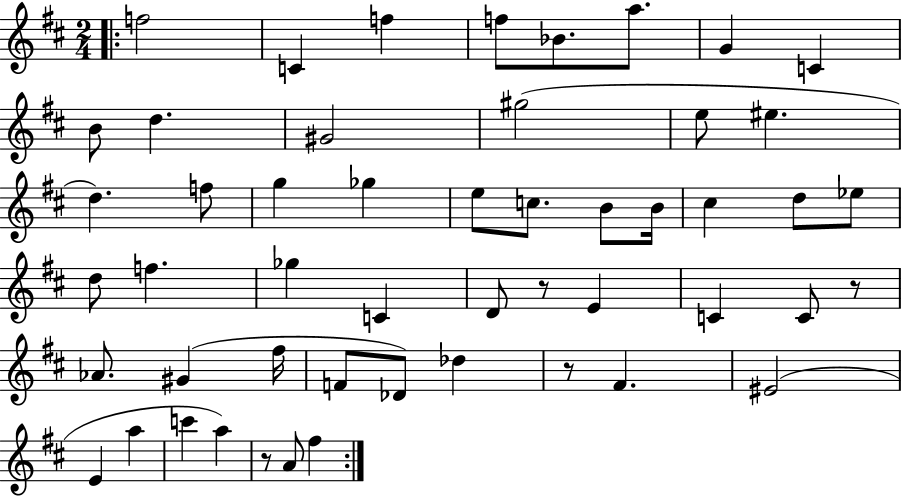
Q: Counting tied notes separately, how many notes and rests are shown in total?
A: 51